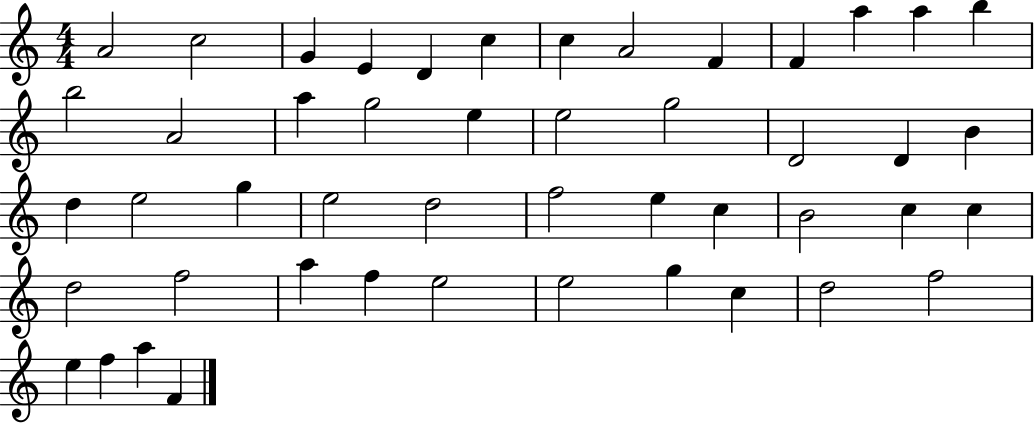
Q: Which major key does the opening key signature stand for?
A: C major